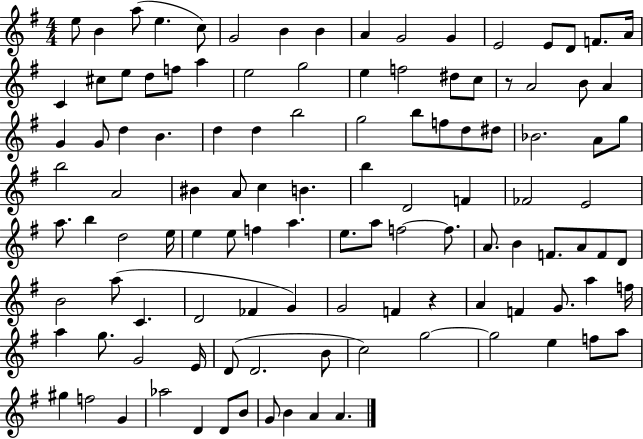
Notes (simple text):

E5/e B4/q A5/e E5/q. C5/e G4/h B4/q B4/q A4/q G4/h G4/q E4/h E4/e D4/e F4/e. A4/s C4/q C#5/e E5/e D5/e F5/e A5/q E5/h G5/h E5/q F5/h D#5/e C5/e R/e A4/h B4/e A4/q G4/q G4/e D5/q B4/q. D5/q D5/q B5/h G5/h B5/e F5/e D5/e D#5/e Bb4/h. A4/e G5/e B5/h A4/h B#4/q A4/e C5/q B4/q. B5/q D4/h F4/q Fb4/h E4/h A5/e. B5/q D5/h E5/s E5/q E5/e F5/q A5/q. E5/e. A5/e F5/h F5/e. A4/e. B4/q F4/e. A4/e F4/e D4/e B4/h A5/e C4/q. D4/h Fb4/q G4/q G4/h F4/q R/q A4/q F4/q G4/e. A5/q F5/s A5/q G5/e. G4/h E4/s D4/e D4/h. B4/e C5/h G5/h G5/h E5/q F5/e A5/e G#5/q F5/h G4/q Ab5/h D4/q D4/e B4/e G4/e B4/q A4/q A4/q.